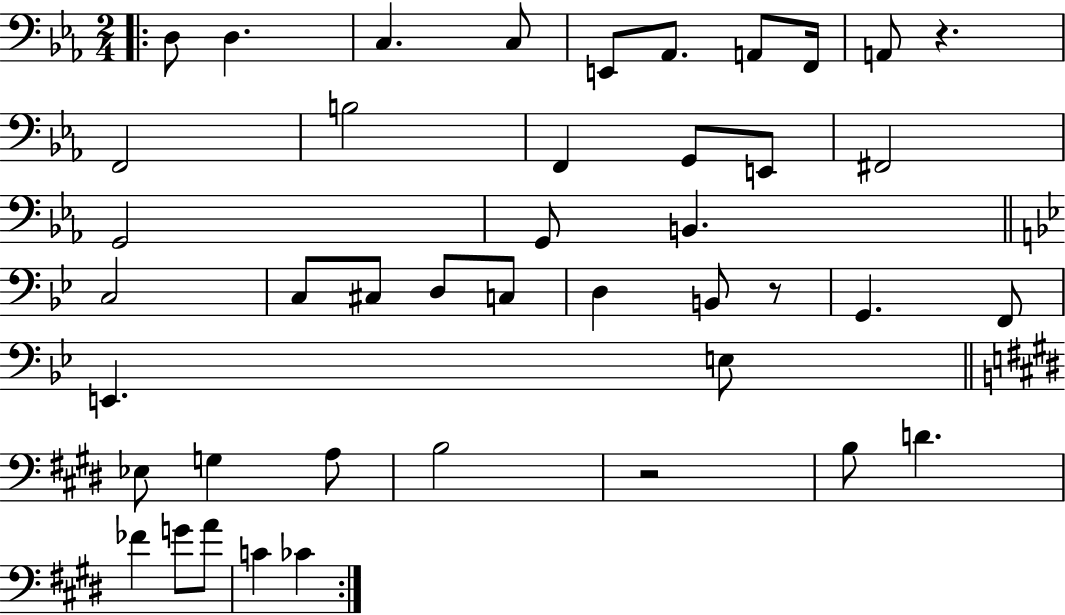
{
  \clef bass
  \numericTimeSignature
  \time 2/4
  \key ees \major
  \repeat volta 2 { \bar ".|:" d8 d4. | c4. c8 | e,8 aes,8. a,8 f,16 | a,8 r4. | \break f,2 | b2 | f,4 g,8 e,8 | fis,2 | \break g,2 | g,8 b,4. | \bar "||" \break \key g \minor c2 | c8 cis8 d8 c8 | d4 b,8 r8 | g,4. f,8 | \break e,4. e8 | \bar "||" \break \key e \major ees8 g4 a8 | b2 | r2 | b8 d'4. | \break fes'4 g'8 a'8 | c'4 ces'4 | }
}